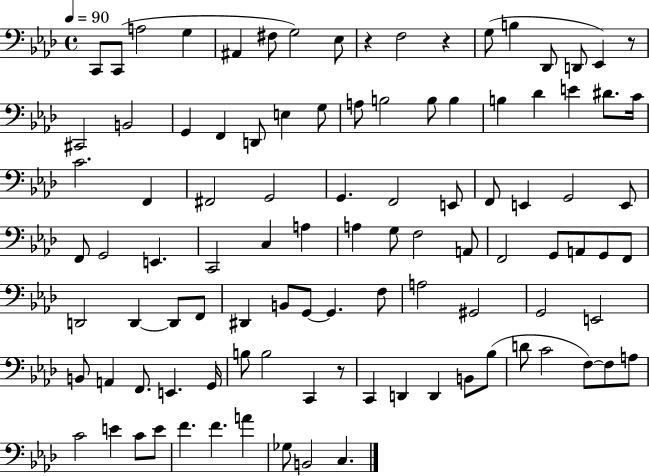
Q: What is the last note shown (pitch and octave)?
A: C3